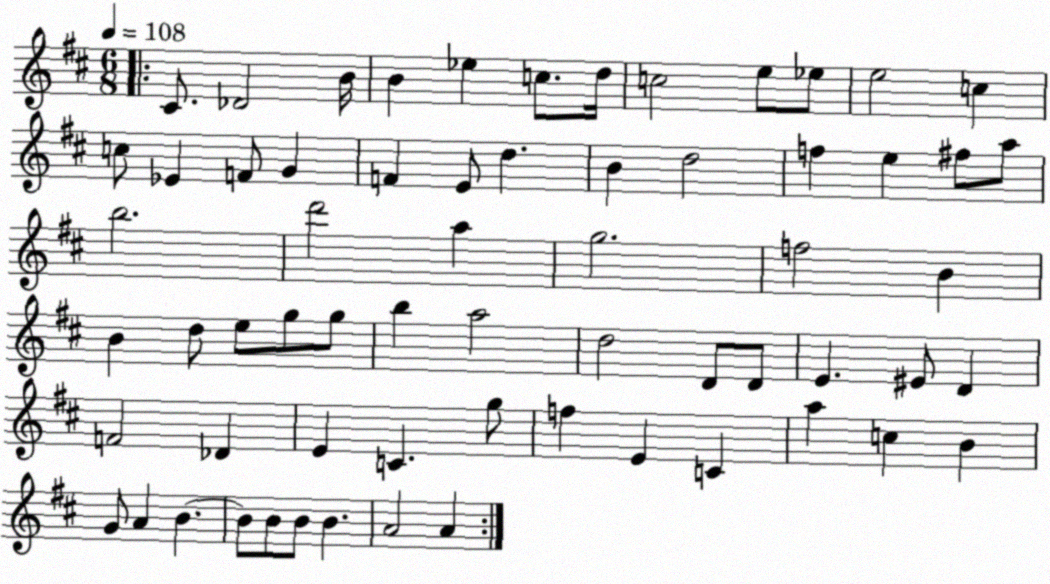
X:1
T:
M:6/8
L:1/8
Q:1/4=108
K:D
|: C3/2 _D4 B/2 | B2 _e2 =c3/2 d/2 | =c4 e _e | e4 =c2 |
=c _E2 =F G2 | =F2 E d3 | B2 d4 | =f2 e2 ^f a |
b6 | d'4 a2 | g6 | =f4 B2 |
B2 d e g g | b2 a4 | d4 D D | E3 ^E D2 |
=F4 _D2 | E2 =C3 g | =f2 E2 =C2 | a2 =c2 B2 |
G A2 B3- | B B B B3 | A4 A2 :|